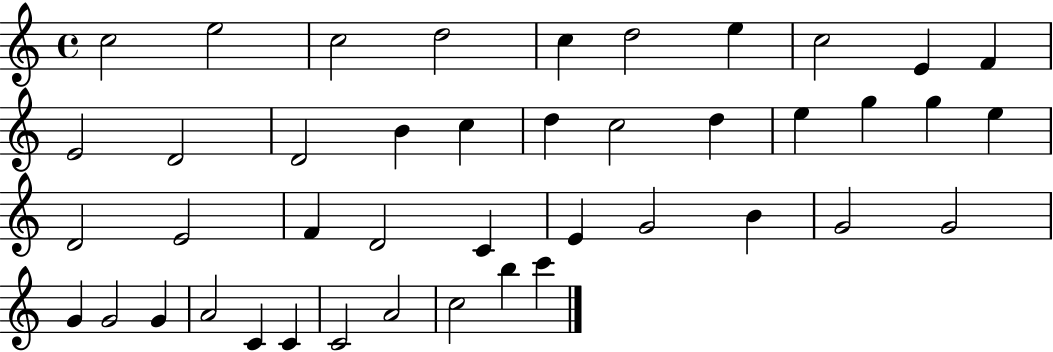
{
  \clef treble
  \time 4/4
  \defaultTimeSignature
  \key c \major
  c''2 e''2 | c''2 d''2 | c''4 d''2 e''4 | c''2 e'4 f'4 | \break e'2 d'2 | d'2 b'4 c''4 | d''4 c''2 d''4 | e''4 g''4 g''4 e''4 | \break d'2 e'2 | f'4 d'2 c'4 | e'4 g'2 b'4 | g'2 g'2 | \break g'4 g'2 g'4 | a'2 c'4 c'4 | c'2 a'2 | c''2 b''4 c'''4 | \break \bar "|."
}